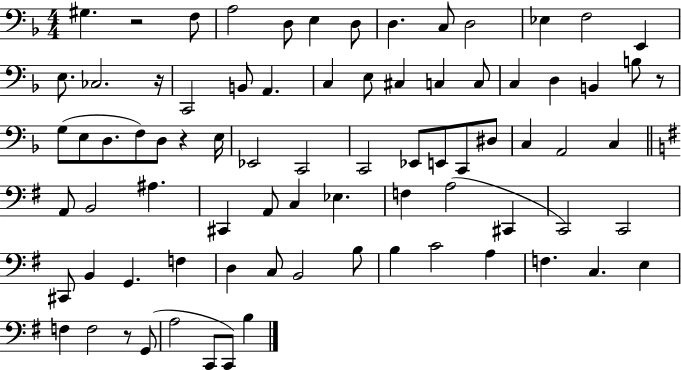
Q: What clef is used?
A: bass